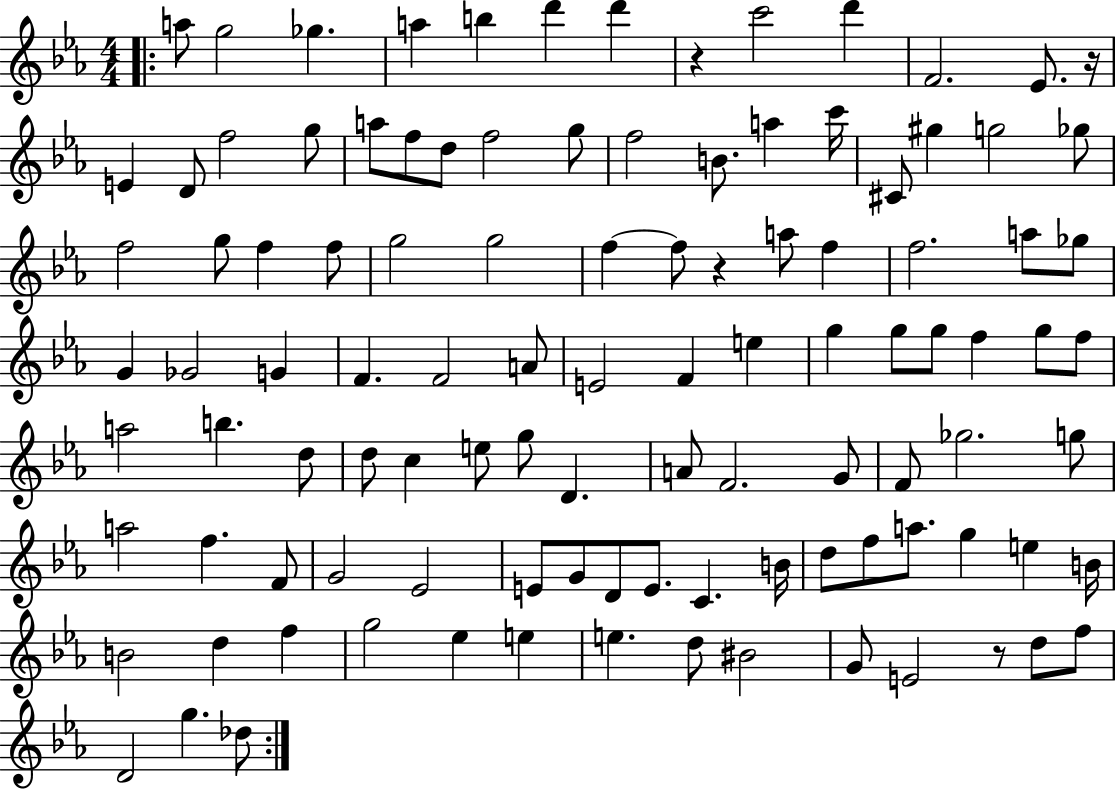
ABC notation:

X:1
T:
M:4/4
L:1/8
K:Eb
|: =a g4 _g3 | =a2 =b2 d'2 d'2 | z2 c'4 d'2 | F6 E3/2 z/2 |
=E2 D f4 g | =a f d f4 g | f4 =B3/2 =a2 c'/2 | ^C ^g2 =g4 _g |
f4 g f2 f | g4 g4 | f2- f z2 =a f2 | f6 =a _g |
G2 _G4 =G2 | F3 F4 =A | =E4 F2 =e2 | g2 g g f2 g f |
=a4 =b3 d | d c2 =e g D3 | =A F6 G | F _g6 =g |
=a4 f3 F | G4 E4 | =E G D =E3/2 C3 =B/2 | d f =a3/2 g2 =e2 =B/2 |
=B4 d2 f2 | g4 e2 =e2 | =e3 d ^B4 | G =E4 z d f |
D4 g3 _d :|